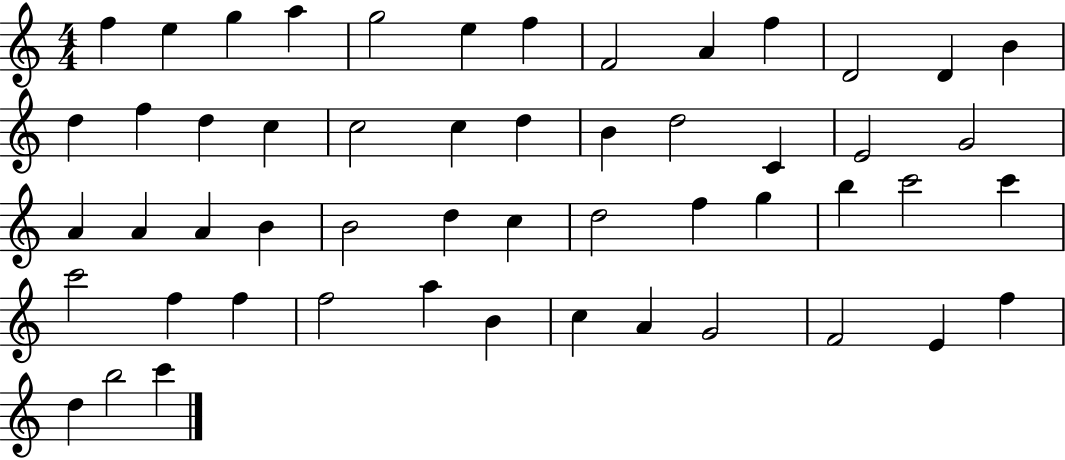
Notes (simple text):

F5/q E5/q G5/q A5/q G5/h E5/q F5/q F4/h A4/q F5/q D4/h D4/q B4/q D5/q F5/q D5/q C5/q C5/h C5/q D5/q B4/q D5/h C4/q E4/h G4/h A4/q A4/q A4/q B4/q B4/h D5/q C5/q D5/h F5/q G5/q B5/q C6/h C6/q C6/h F5/q F5/q F5/h A5/q B4/q C5/q A4/q G4/h F4/h E4/q F5/q D5/q B5/h C6/q